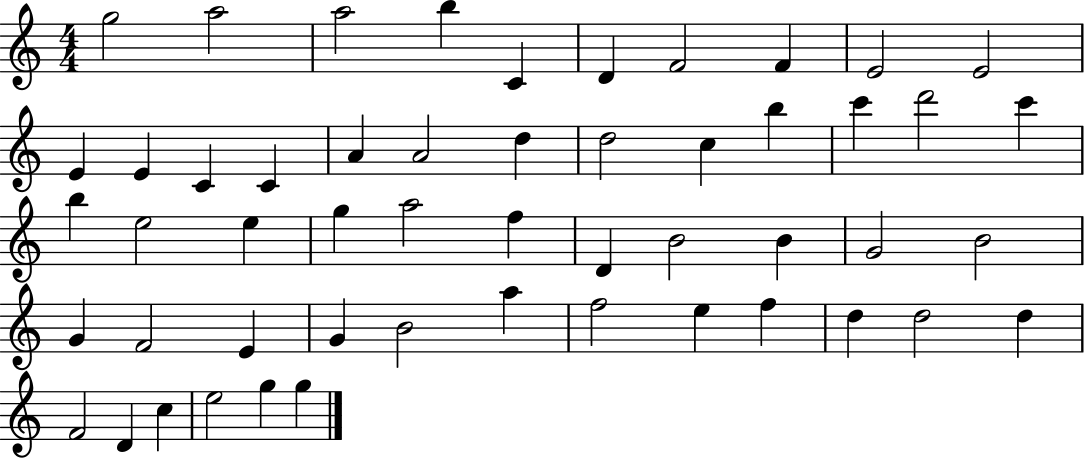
G5/h A5/h A5/h B5/q C4/q D4/q F4/h F4/q E4/h E4/h E4/q E4/q C4/q C4/q A4/q A4/h D5/q D5/h C5/q B5/q C6/q D6/h C6/q B5/q E5/h E5/q G5/q A5/h F5/q D4/q B4/h B4/q G4/h B4/h G4/q F4/h E4/q G4/q B4/h A5/q F5/h E5/q F5/q D5/q D5/h D5/q F4/h D4/q C5/q E5/h G5/q G5/q